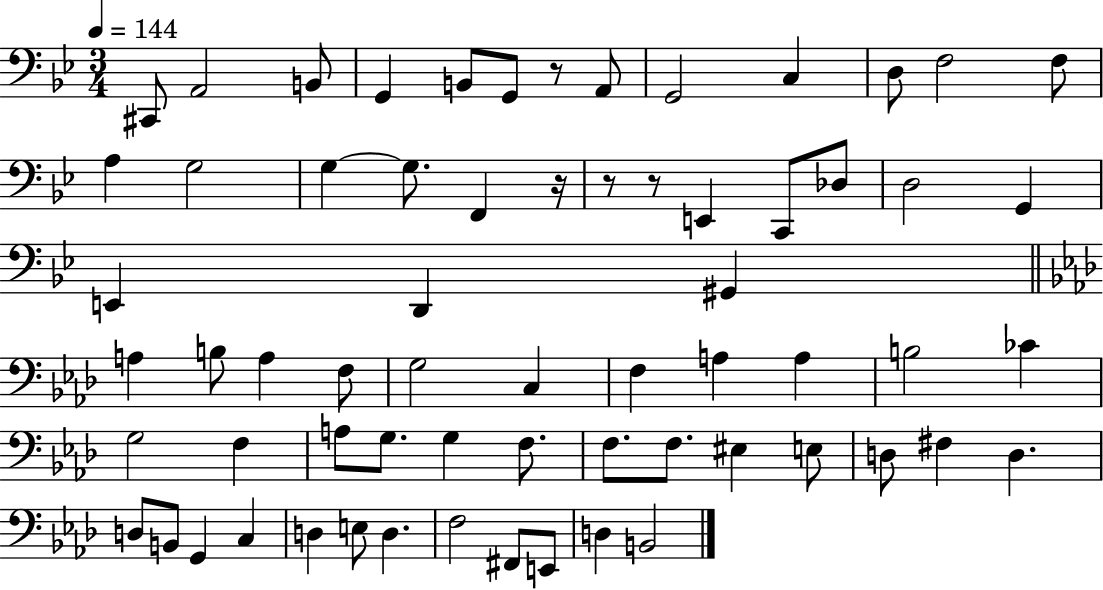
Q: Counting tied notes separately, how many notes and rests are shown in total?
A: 65